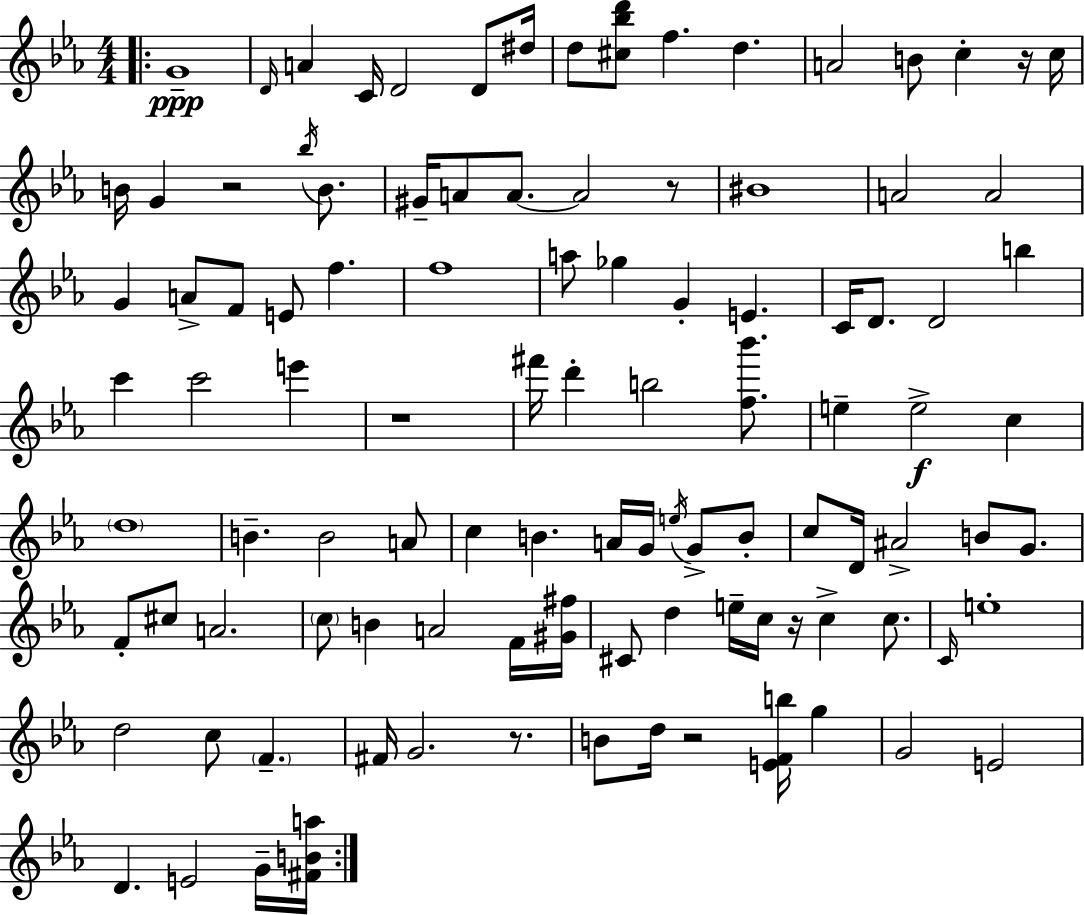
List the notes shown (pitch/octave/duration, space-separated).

G4/w {D4/s} A4/q C4/s D4/h D4/e D#5/s D5/e [C#5,Bb5,D6]/e F5/q. D5/q. A4/h B4/e C5/q R/s C5/s B4/s G4/q R/h {Bb5/s} B4/e. G#4/s A4/e A4/e. A4/h R/e B#4/w A4/h A4/h G4/q A4/e F4/e E4/e F5/q. F5/w A5/e Gb5/q G4/q E4/q. C4/s D4/e. D4/h B5/q C6/q C6/h E6/q R/w F#6/s D6/q B5/h [F5,Bb6]/e. E5/q E5/h C5/q D5/w B4/q. B4/h A4/e C5/q B4/q. A4/s G4/s {E5/s} G4/e B4/e C5/e D4/s A#4/h B4/e G4/e. F4/e C#5/e A4/h. C5/e B4/q A4/h F4/s [G#4,F#5]/s C#4/e D5/q E5/s C5/s R/s C5/q C5/e. {C4/s} E5/w D5/h C5/e F4/q. F#4/s G4/h. R/e. B4/e D5/s R/h [E4,F4,B5]/s G5/q G4/h E4/h D4/q. E4/h G4/s [F#4,B4,A5]/s